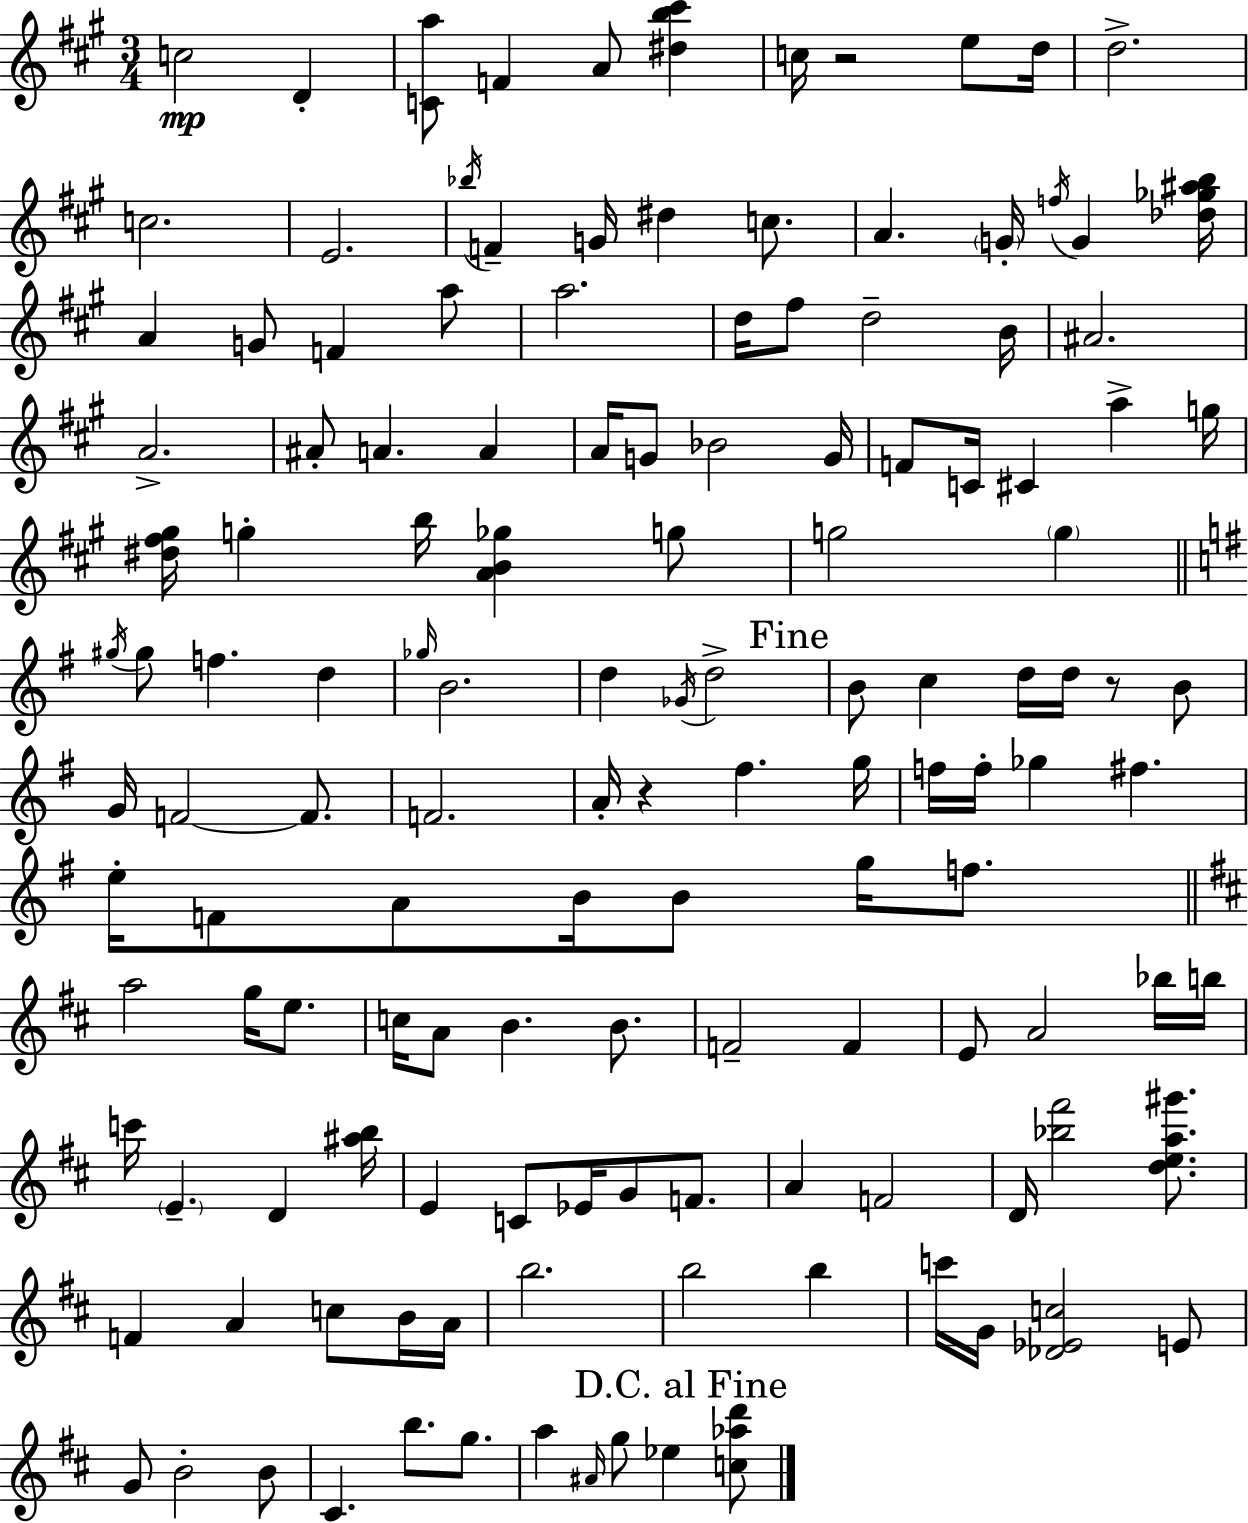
X:1
T:
M:3/4
L:1/8
K:A
!mp!=c4 .D2 | [=Ca] =F2 A [^db^c']2 | =c/2 z4 e d/2 | !accent!d6 |
=c6 | E6 | {/_b/2} !tenuto!=F2 =G/2 ^d2 =c3/2 | A3 .=G/2 {/=f/2} =G2 [_d_g^ab]/2 |
A2 =G =F2 a | a6 | d/2 f !tenuto!d4 B/2 | ^A6 |
!accent!A6 | .^A =A3 =A2 | A/2 =G _B4 =G/2 | =F =C/2 ^C2 !accent!a2 =g/2 |
[^dfg]/2 .=g2 b/2 [AB_g]2 =g | =g4 =g2 ||
K:G
{/^g/2} ^g =f3 d2 | {_g/2} B6 | d2 {/_G/2} !accent!d4 "^Fine"| B c2 d/2 d/2 z B |
G/2 =F4- =F3/2 | =F6 | .A/2 z2 f3 g/2 | =f/2 .=f/2 _g2 ^f3 |
.e/2 =F A B/2 B g/2 =f3/2 ||
K:D
a4 g/2 e3/2 | =c/2 A B3 B3/2 | !tenuto!=F4 =F2 | E A4 _b/2 =b/2 |
=c'/2 !tenuto!E3 D2 [^ab]/2 | E2 =C _E/2 G =F3/2 | A2 =F4 | D/2 [_bf']4 [dea^g']3/2 |
=F2 A2 =c B/2 A/2 | b6 | b4 b2 | =c'/2 G/2 [_D_E=c]4 =E |
G .B4 B | C3 b3/2 g3/2 | a2 {^A/2} g _e2 [=c_ad'] "^D.C. al Fine"|]